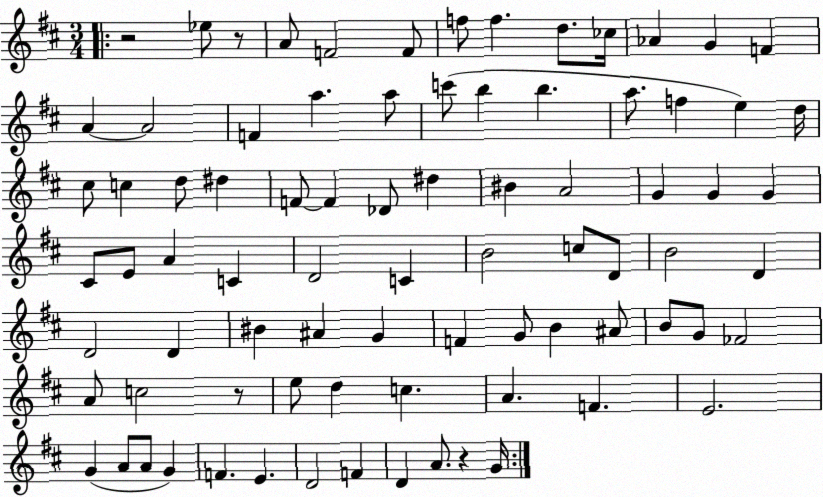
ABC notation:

X:1
T:
M:3/4
L:1/8
K:D
|: z4 _e z | A =F4 =F | =f =f3 d3/2 _c/2 | _A2 G2 =F2 |
A2- A4 | =F2 a3 a | (=c' b2 b3 | a3/2 =f2 e2) d/2 |
c =c2 d ^d2 | =F- =F2 _D ^d2 | ^B2 A4 | G2 G2 G2 |
C E A2 =C2 | D4 =C2 | B4 =c D | B4 D2 |
D4 D2 | ^B2 ^A2 G2 | =F2 G B2 ^A | B G _F4 |
A =c4 z | e d2 =c3 | A3 =F3 | E6 |
(G2 A A G2) | =F3 E3 | D4 =F2 | D2 A3/2 z2 G/2 :|